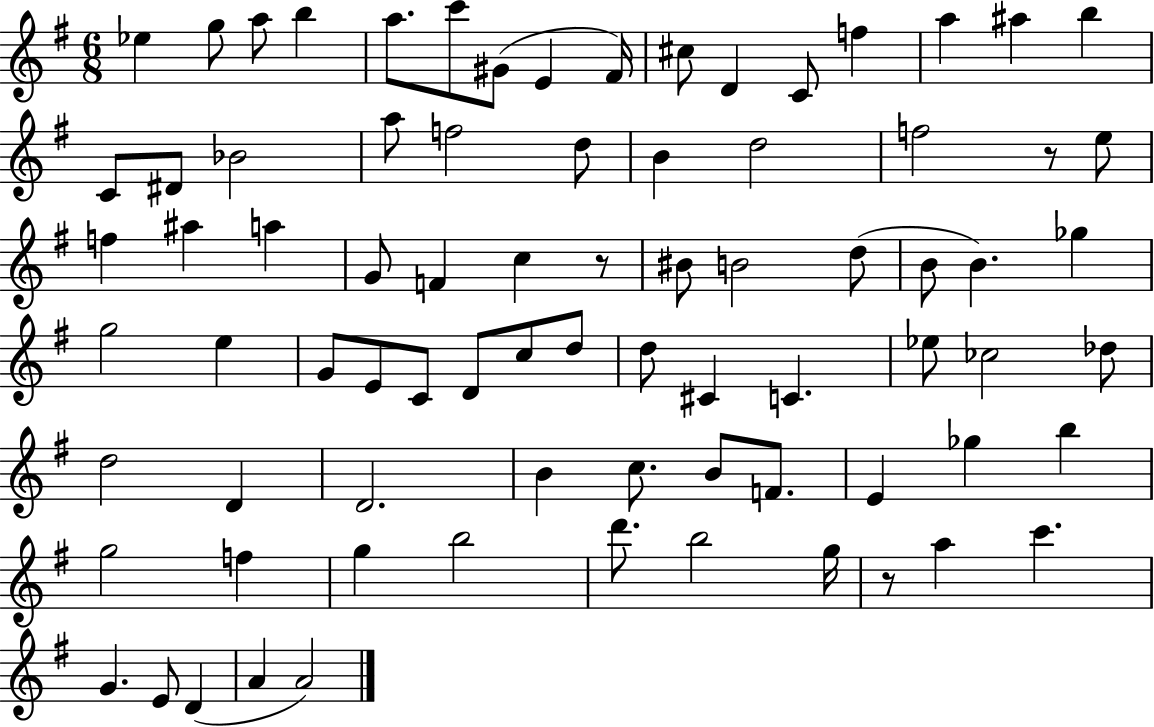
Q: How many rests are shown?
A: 3